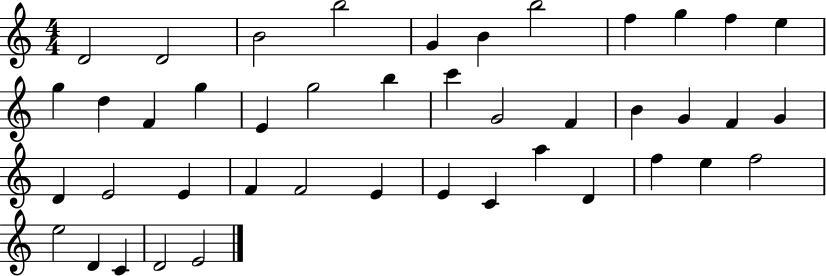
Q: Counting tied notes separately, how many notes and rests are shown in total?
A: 43